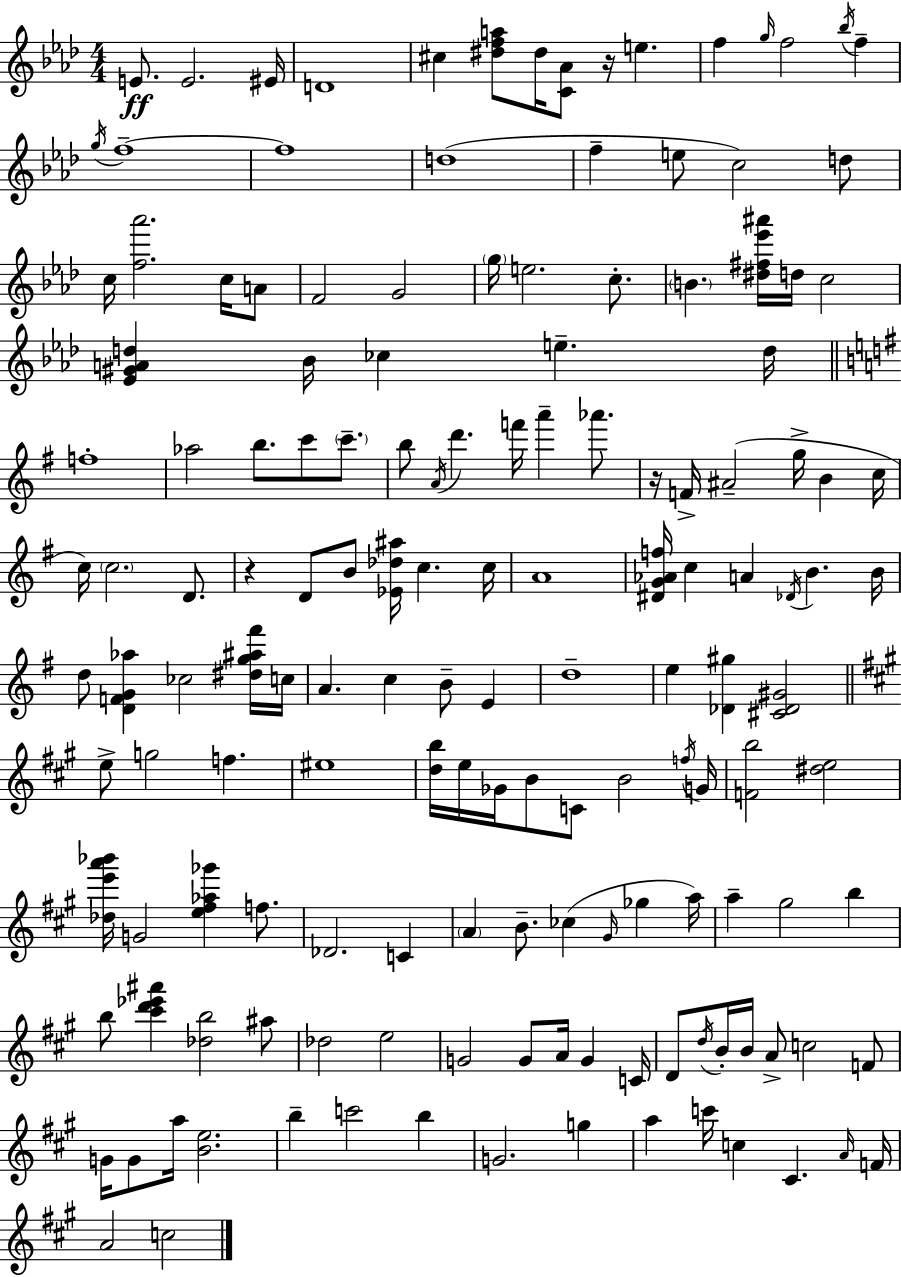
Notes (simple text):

E4/e. E4/h. E#4/s D4/w C#5/q [D#5,F5,A5]/e D#5/s [C4,Ab4]/e R/s E5/q. F5/q {G5/s} F5/h {Bb5/s} F5/q {G5/s} F5/w F5/w D5/w F5/q E5/e C5/h D5/e C5/s [F5,Ab6]/h. C5/s A4/e F4/h G4/h G5/s E5/h. C5/e. B4/q. [D#5,F#5,Eb6,A#6]/s D5/s C5/h [Eb4,G#4,A4,D5]/q Bb4/s Cb5/q E5/q. D5/s F5/w Ab5/h B5/e. C6/e C6/e. B5/e {A4/s} D6/q. F6/s A6/q Ab6/e. R/s F4/s A#4/h G5/s B4/q C5/s C5/s C5/h. D4/e. R/q D4/e B4/e [Eb4,Db5,A#5]/s C5/q. C5/s A4/w [D#4,G4,Ab4,F5]/s C5/q A4/q {Db4/s} B4/q. B4/s D5/e [D4,F4,G4,Ab5]/q Cb5/h [D#5,G5,A#5,F#6]/s C5/s A4/q. C5/q B4/e E4/q D5/w E5/q [Db4,G#5]/q [C#4,Db4,G#4]/h E5/e G5/h F5/q. E#5/w [D5,B5]/s E5/s Gb4/s B4/e C4/e B4/h {F5/s} G4/s [F4,B5]/h [D#5,E5]/h [Db5,E6,A6,Bb6]/s G4/h [E5,F#5,Ab5,Gb6]/q F5/e. Db4/h. C4/q A4/q B4/e. Cb5/q {G#4/s} Gb5/q A5/s A5/q G#5/h B5/q B5/e [C#6,D6,Eb6,A#6]/q [Db5,B5]/h A#5/e Db5/h E5/h G4/h G4/e A4/s G4/q C4/s D4/e {D5/s} B4/s B4/s A4/e C5/h F4/e G4/s G4/e A5/s [B4,E5]/h. B5/q C6/h B5/q G4/h. G5/q A5/q C6/s C5/q C#4/q. {A4/s} F4/s A4/h C5/h